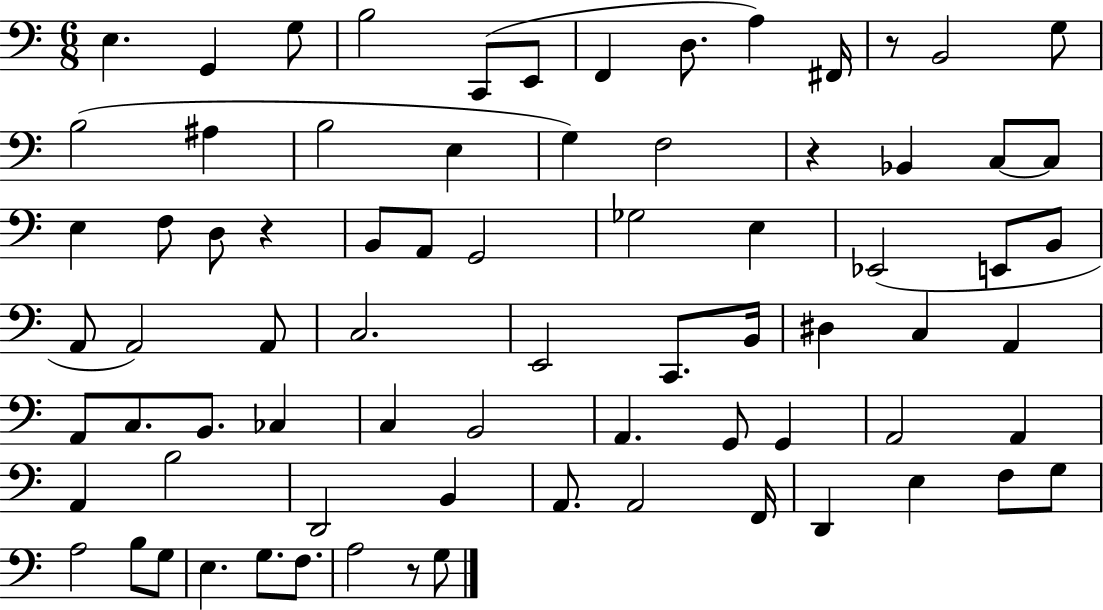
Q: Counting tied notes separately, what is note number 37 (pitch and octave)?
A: E2